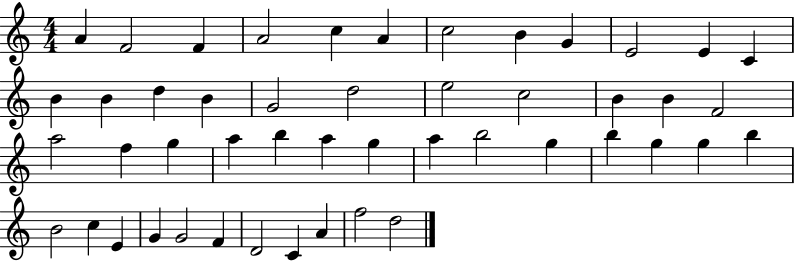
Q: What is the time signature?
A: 4/4